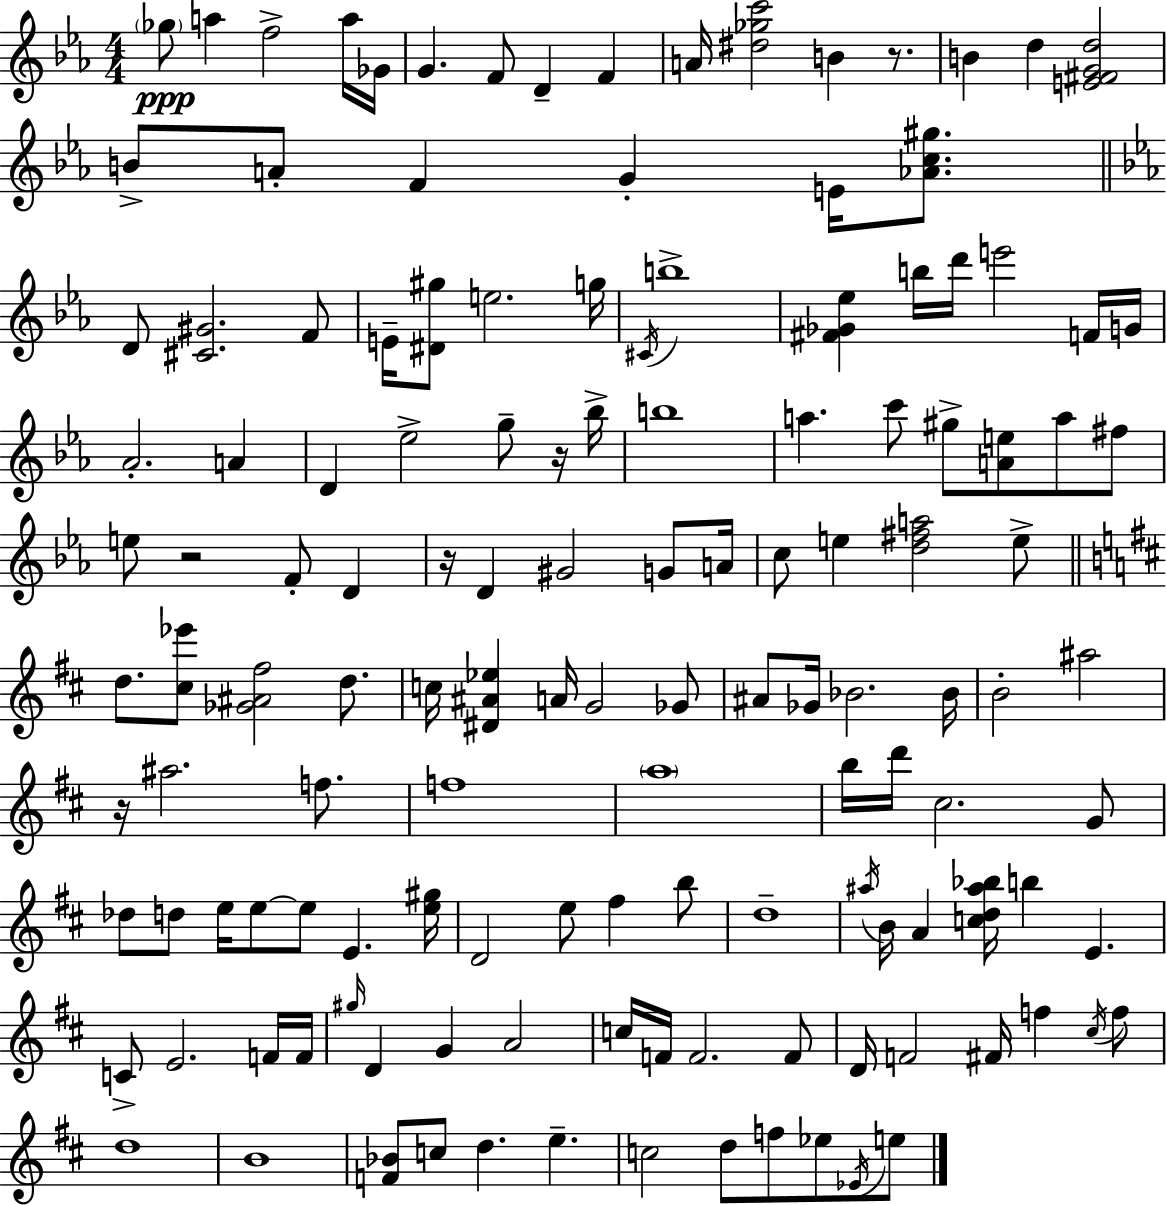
{
  \clef treble
  \numericTimeSignature
  \time 4/4
  \key ees \major
  \parenthesize ges''8\ppp a''4 f''2-> a''16 ges'16 | g'4. f'8 d'4-- f'4 | a'16 <dis'' ges'' c'''>2 b'4 r8. | b'4 d''4 <e' fis' g' d''>2 | \break b'8-> a'8-. f'4 g'4-. e'16 <aes' c'' gis''>8. | \bar "||" \break \key ees \major d'8 <cis' gis'>2. f'8 | e'16-- <dis' gis''>8 e''2. g''16 | \acciaccatura { cis'16 } b''1-> | <fis' ges' ees''>4 b''16 d'''16 e'''2 f'16 g'16 | \break aes'2.-. a'4 | d'4 ees''2-> g''8-- r16 bes''16-> | b''1 | a''4. c'''8 gis''8-> <a' e''>8 a''8 fis''8 | \break e''8 r2 f'8-. d'4 | r16 d'4 gis'2 g'8 a'16 | c''8 e''4 <d'' fis'' a''>2 e''8-> | \bar "||" \break \key d \major d''8. <cis'' ees'''>8 <ges' ais' fis''>2 d''8. | c''16 <dis' ais' ees''>4 a'16 g'2 ges'8 | ais'8 ges'16 bes'2. bes'16 | b'2-. ais''2 | \break r16 ais''2. f''8. | f''1 | \parenthesize a''1 | b''16 d'''16 cis''2. g'8 | \break des''8 d''8 e''16 e''8~ e''8 e'4. <e'' gis''>16 | d'2 e''8 fis''4 b''8 | d''1-- | \acciaccatura { ais''16 } b'16 a'4 <c'' d'' ais'' bes''>16 b''4 e'4. | \break c'8-> e'2. f'16 f'16 | \grace { gis''16 } d'4 g'4 a'2 | c''16 f'16 f'2. f'8 | d'16 f'2 fis'16 f''4 \acciaccatura { cis''16 } f''8 | \break d''1 | b'1 | <f' bes'>8 c''8 d''4. e''4.-- | c''2 d''8 f''8 ees''8 \acciaccatura { ees'16 } e''8 | \break \bar "|."
}